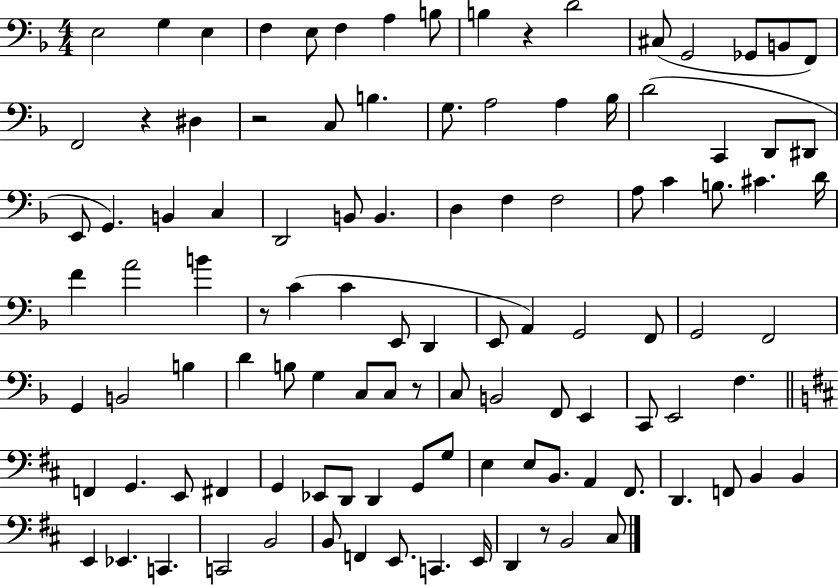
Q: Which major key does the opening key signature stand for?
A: F major